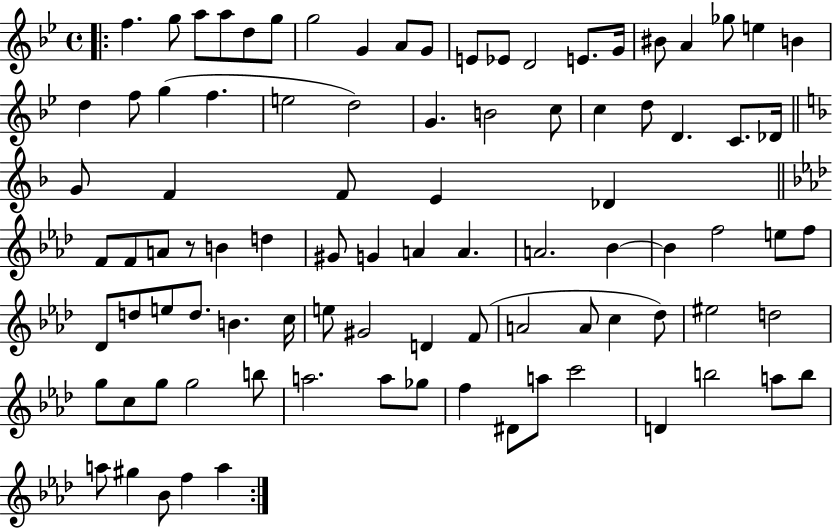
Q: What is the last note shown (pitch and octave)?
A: A5